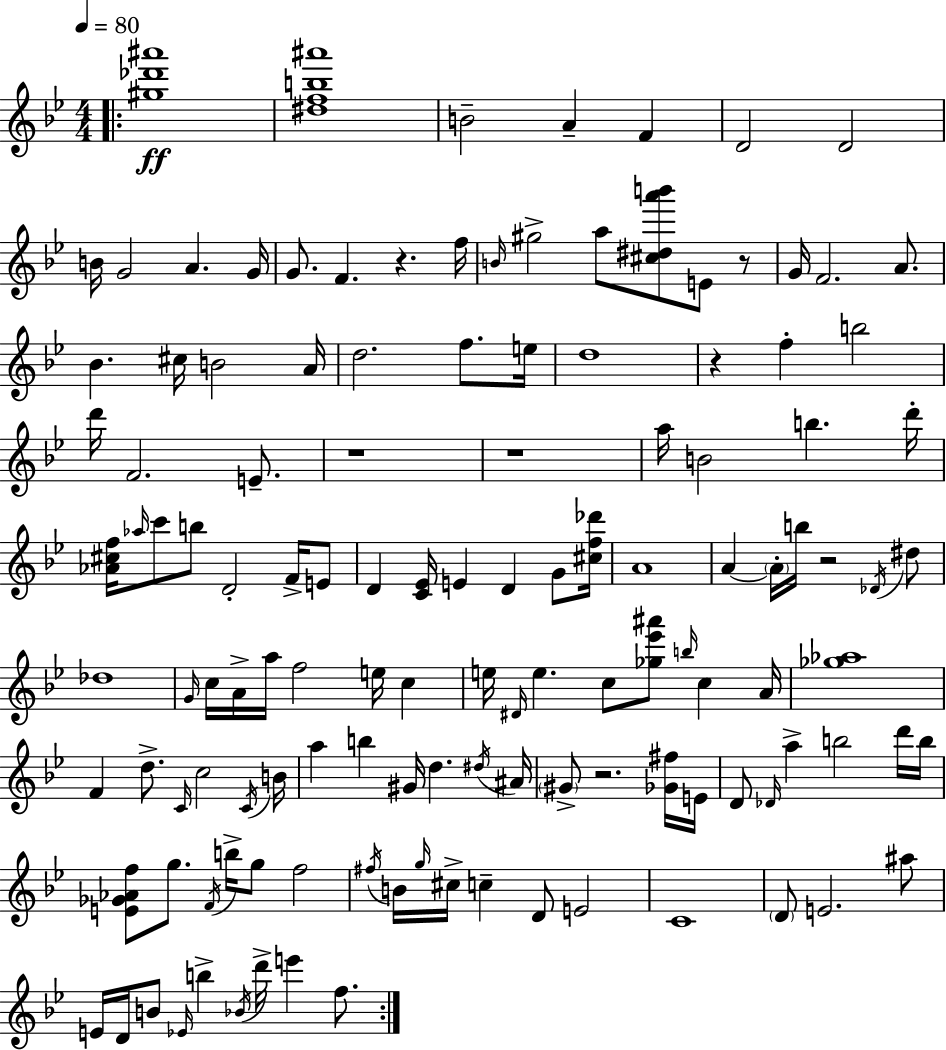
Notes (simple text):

[G#5,Db6,A#6]/w [D#5,F5,B5,A#6]/w B4/h A4/q F4/q D4/h D4/h B4/s G4/h A4/q. G4/s G4/e. F4/q. R/q. F5/s {B4/s} G#5/h A5/e [C#5,D#5,A6,B6]/e E4/e R/e G4/s F4/h. A4/e. Bb4/q. C#5/s B4/h A4/s D5/h. F5/e. E5/s D5/w R/q F5/q B5/h D6/s F4/h. E4/e. R/w R/w A5/s B4/h B5/q. D6/s [Ab4,C#5,F5]/s {Ab5/s} C6/e B5/e D4/h F4/s E4/e D4/q [C4,Eb4]/s E4/q D4/q G4/e [C#5,F5,Db6]/s A4/w A4/q A4/s B5/s R/h {Db4/s} D#5/e Db5/w {G4/s} C5/s A4/s A5/s F5/h E5/s C5/q E5/s {D#4/s} E5/q. C5/e [Gb5,Eb6,A#6]/e {B5/s} C5/q A4/s [Gb5,Ab5]/w F4/q D5/e. {C4/s} C5/h {C4/s} B4/s A5/q B5/q G#4/s D5/q. {D#5/s} A#4/s G#4/e R/h. [Gb4,F#5]/s E4/s D4/e {Db4/s} A5/q B5/h D6/s B5/s [E4,Gb4,Ab4,F5]/e G5/e. {F4/s} B5/s G5/e F5/h {F#5/s} B4/s {G5/s} C#5/s C5/q D4/e E4/h C4/w D4/e E4/h. A#5/e E4/s D4/s B4/e {Eb4/s} B5/q {Bb4/s} D6/s E6/q F5/e.